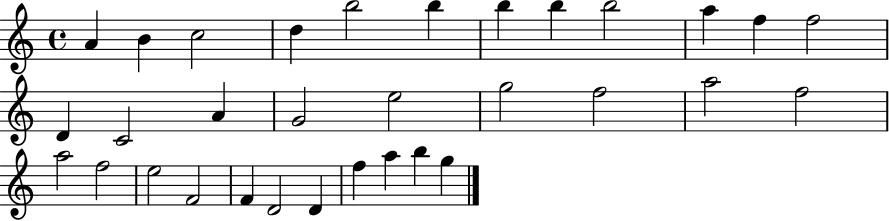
{
  \clef treble
  \time 4/4
  \defaultTimeSignature
  \key c \major
  a'4 b'4 c''2 | d''4 b''2 b''4 | b''4 b''4 b''2 | a''4 f''4 f''2 | \break d'4 c'2 a'4 | g'2 e''2 | g''2 f''2 | a''2 f''2 | \break a''2 f''2 | e''2 f'2 | f'4 d'2 d'4 | f''4 a''4 b''4 g''4 | \break \bar "|."
}